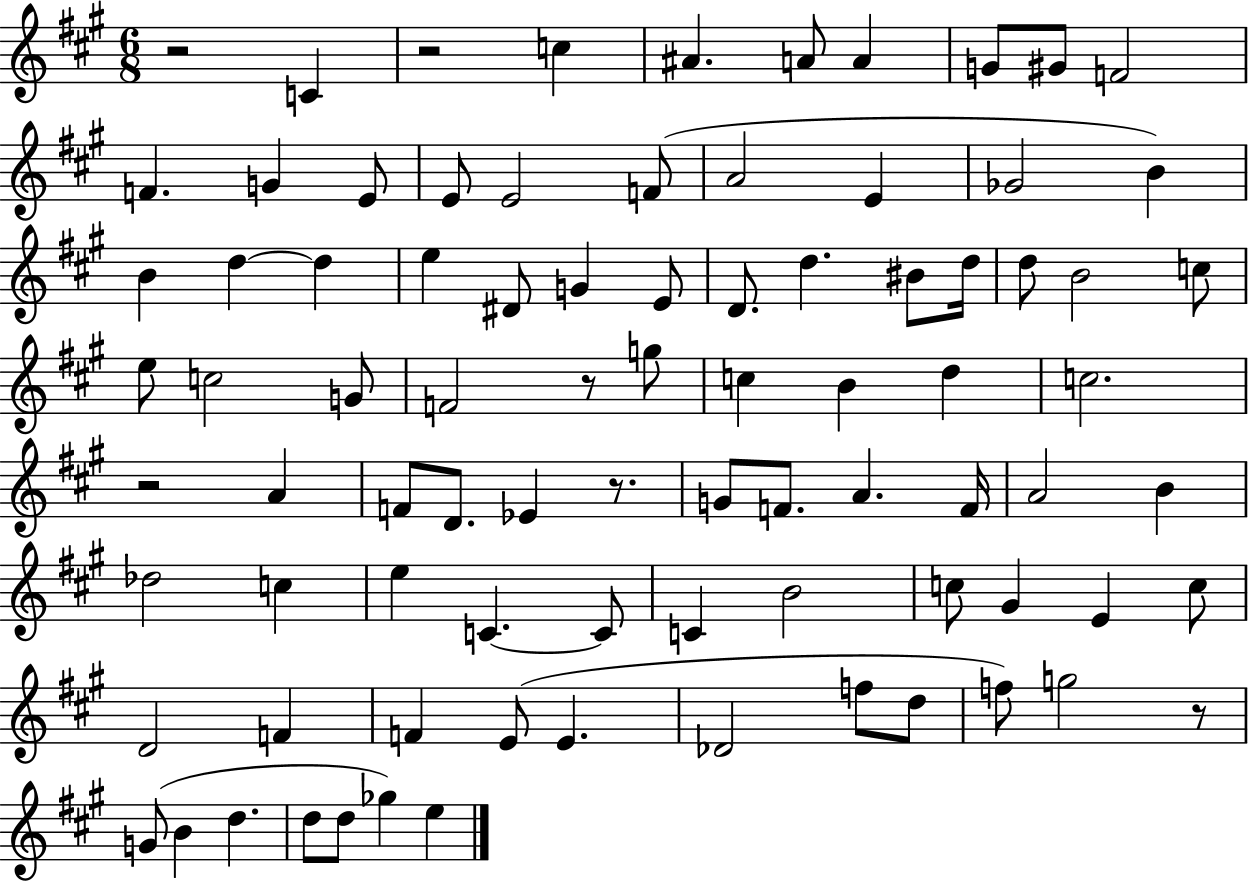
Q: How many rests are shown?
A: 6